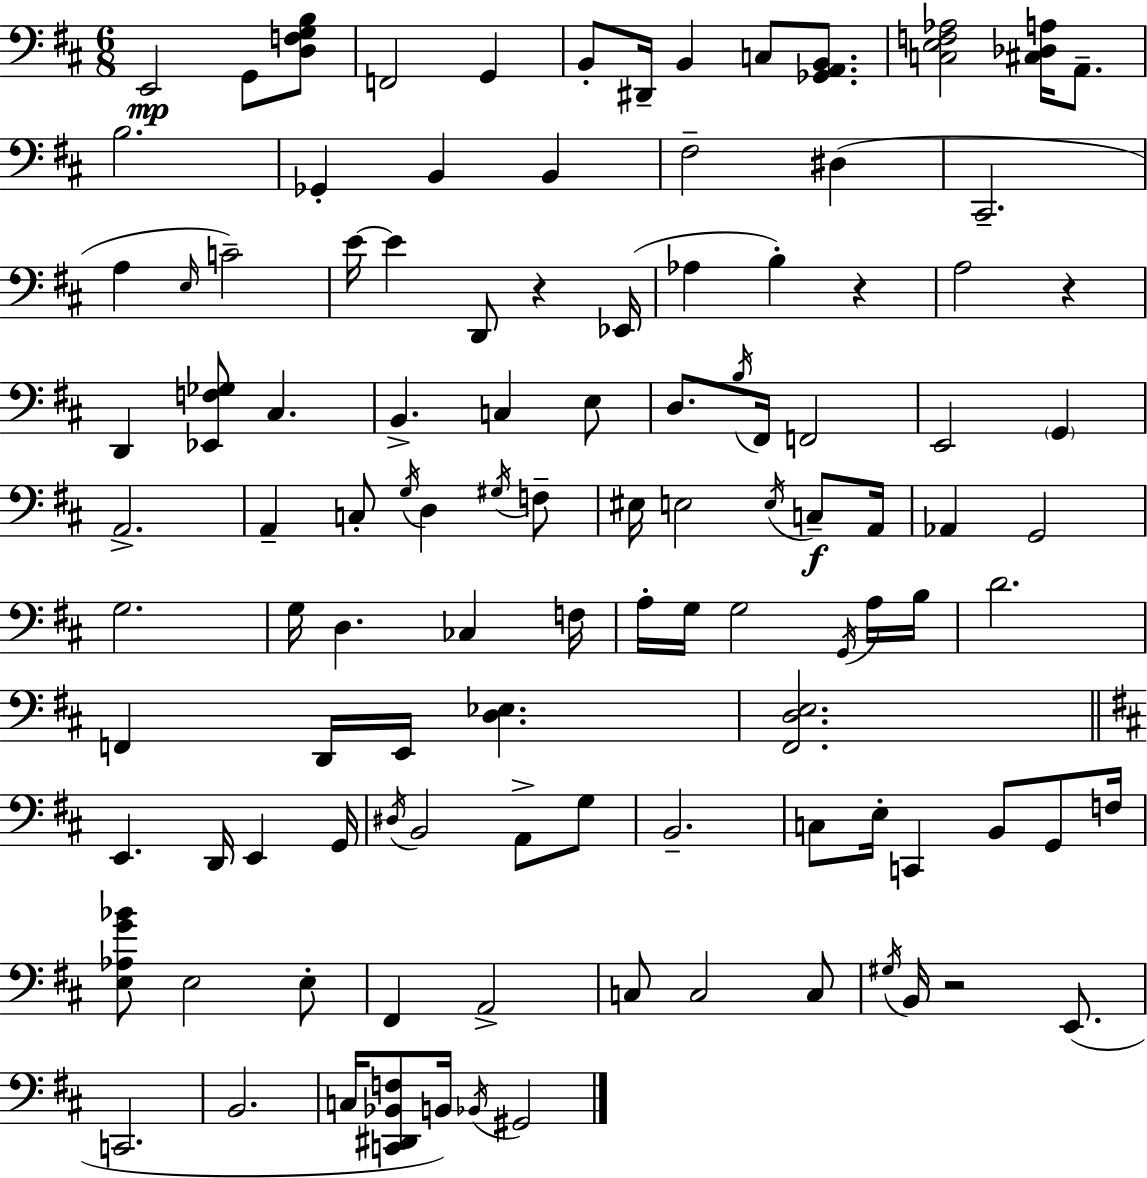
{
  \clef bass
  \numericTimeSignature
  \time 6/8
  \key d \major
  e,2\mp g,8 <d f g b>8 | f,2 g,4 | b,8-. dis,16-- b,4 c8 <ges, a, b,>8. | <c e f aes>2 <cis des a>16 a,8.-- | \break b2. | ges,4-. b,4 b,4 | fis2-- dis4( | cis,2.-- | \break a4 \grace { e16 } c'2--) | e'16~ e'4 d,8 r4 ees,16( | aes4 b4-.) r4 | a2 r4 | \break d,4 <ees, f ges>8 cis4. | b,4.-> c4 e8 | d8. \acciaccatura { b16 } fis,16 f,2 | e,2 \parenthesize g,4 | \break a,2.-> | a,4-- c8-. \acciaccatura { g16 } d4 \acciaccatura { gis16 } f8-- | eis16 e2 \acciaccatura { e16 } c8--\f a,16 | aes,4 g,2 | \break g2. | g16 d4. ces4 f16 | a16-. g16 g2 \acciaccatura { g,16 } a16 b16 | d'2. | \break f,4 d,16 e,16 <d ees>4. | <fis, d e>2. | \bar "||" \break \key b \minor e,4. d,16 e,4 g,16 | \acciaccatura { dis16 } b,2 a,8-> g8 | b,2.-- | c8 e16-. c,4 b,8 g,8 f16 | \break <e aes g' bes'>8 e2 e8-. | fis,4 a,2-> | c8 c2 c8 | \acciaccatura { gis16 } b,16 r2 e,8.( | \break c,2. | b,2. | c16 <c, dis, bes, f>8 b,16) \acciaccatura { bes,16 } gis,2 | \bar "|."
}